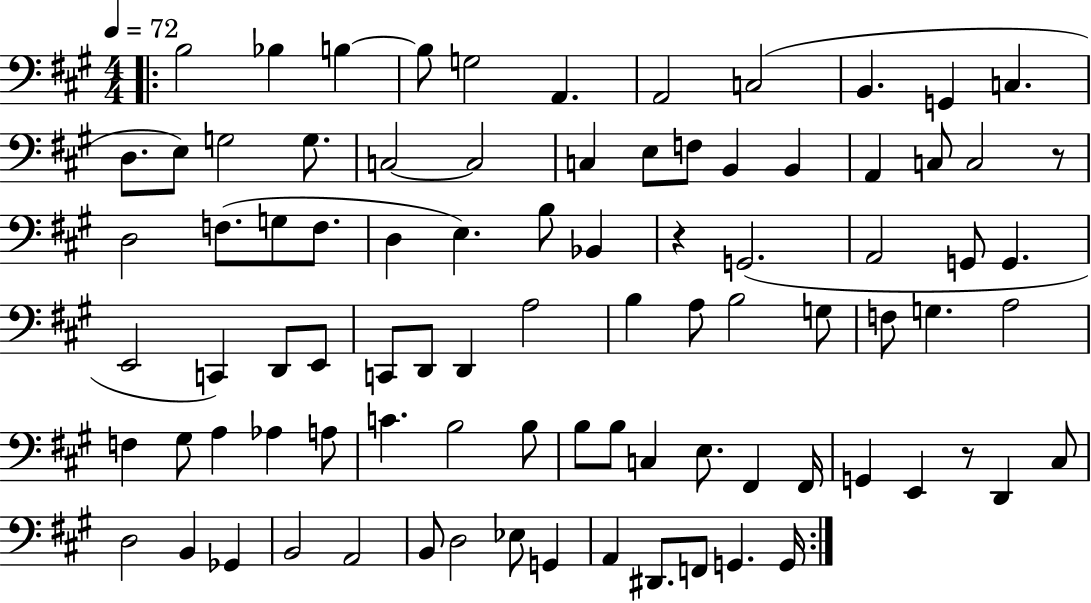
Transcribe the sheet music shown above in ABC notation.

X:1
T:
M:4/4
L:1/8
Q:1/4=72
K:A clef=bass
|: B,4 _B,2 =B,2- | B, =G,4 A,,3 | A,,4 (=C,4 | B,,3 =G,,2 =C,3 |
D,3/2 E,) =G,4 =G,3/2 | =C,4- =C,4 | =C,2 E, =F, B,,2 B,,2 | A,,2 =C, =C,4 z |
D,4 (=F,3/2 =G, =F,3/2 | D,2 E,3) B, _B,,2 | z2 (=G,,6 | A,,4 =G,, =G,,3 |
E,,4 =C,,2) D,, E,, | =C,, D,, D,,2 A,4 | B,2 A, B,4 =G, | =F, =G,3 A,4 |
=F,2 G, A,2 _A,2 =A, | =C3 B,4 B, | B, B, =C,2 E,3/2 F,,2 F,,/2 | =G,,2 E,,2 z D,,2 C, |
D,4 B,,2 _G,,2 | B,,4 A,,4 | B,, D,4 _E, =G,,2 | A,,2 ^D,,3/2 =F,, =G,,3 =G,,/2 :|